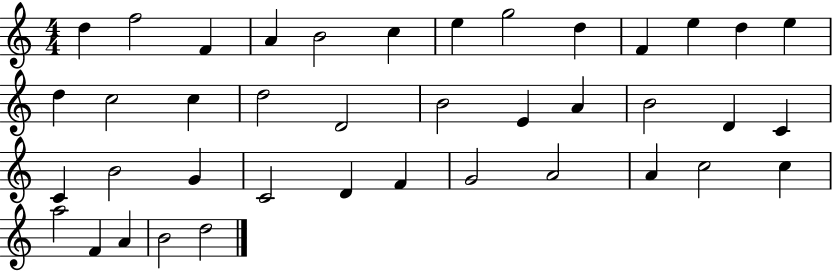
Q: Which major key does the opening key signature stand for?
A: C major